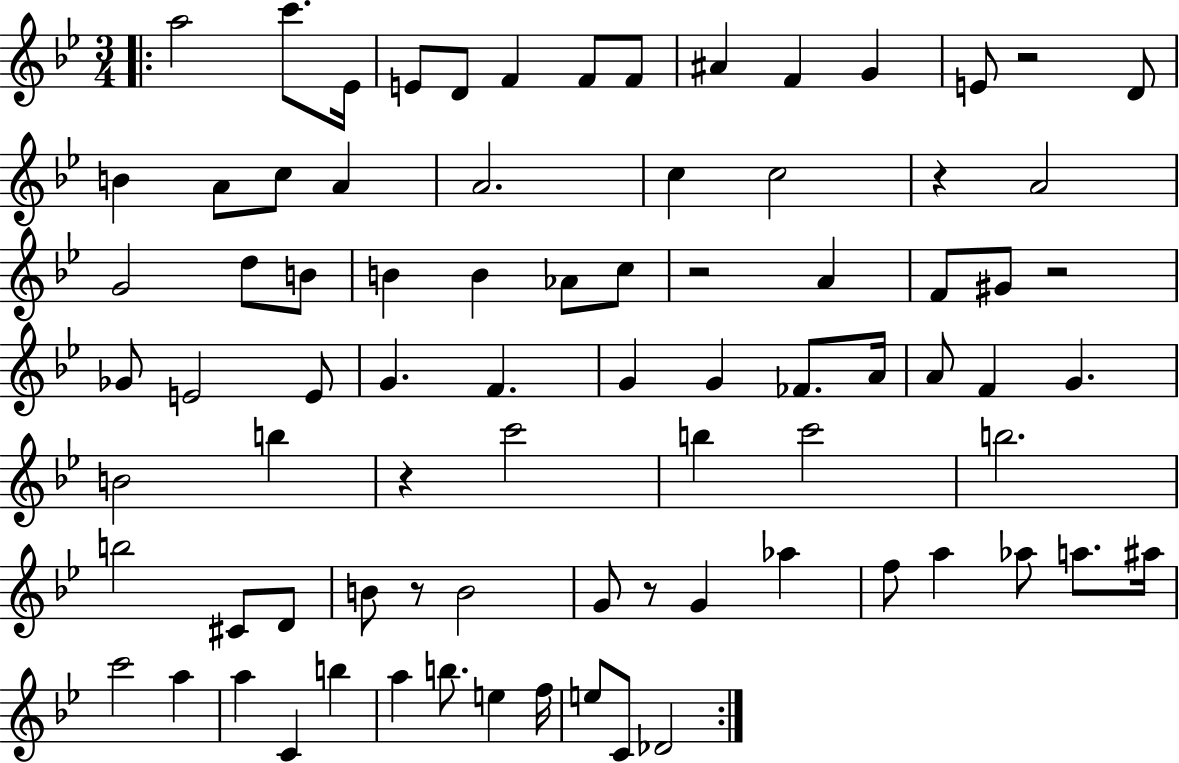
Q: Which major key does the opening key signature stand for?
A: Bb major